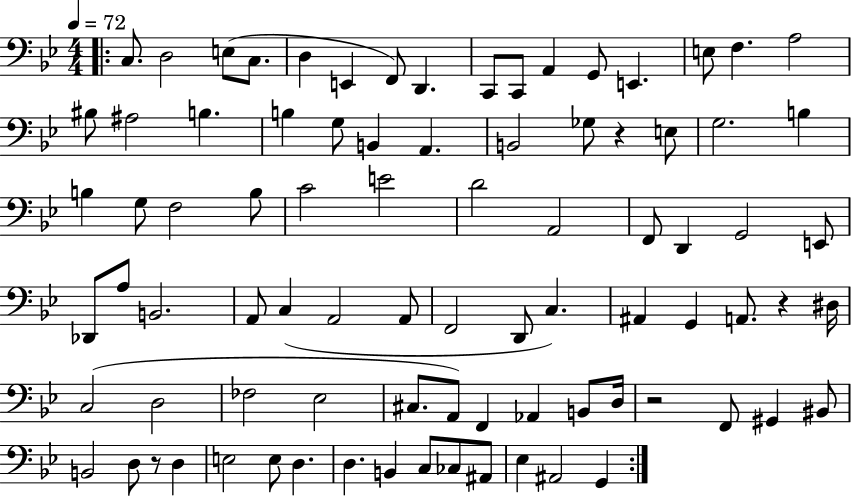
X:1
T:
M:4/4
L:1/8
Q:1/4=72
K:Bb clef=bass
|: C,3/2 D,4 (=E, C,3/2 | D,2 =E,,2 F,,) D,,3 | C,, C,, A,,2 G,, =E,,3 | =E, F,3 A,4 |
^B, ^A,4 =B,3 | =B,2 G, =B,,2 A,,3 | =B,,4 _G, z2 =E, | G,6 =B,2 |
=B,2 G, F,4 =B, | C4 =E4 | D4 A,,4 | F,, D,,2 G,,4 =E,, |
_D,, A, =B,,6 | A,, (C,2 A,,4 A,, | F,,4 D,, C,3) | ^A,,2 G,,2 =A,,3/2 z2 ^D,/2 |
(C,4 D,4 | _F,4 E,4 | ^C,3/2 A,,) F,,2 _A,,2 =B,, D,/2 | z4 F,, ^G,,2 ^B,, |
=B,,4 D, z D,2 | =E,4 =E, D,3 | D,3 =B,,2 C, _C, ^A,, | E,2 ^A,,4 G,,2 :|